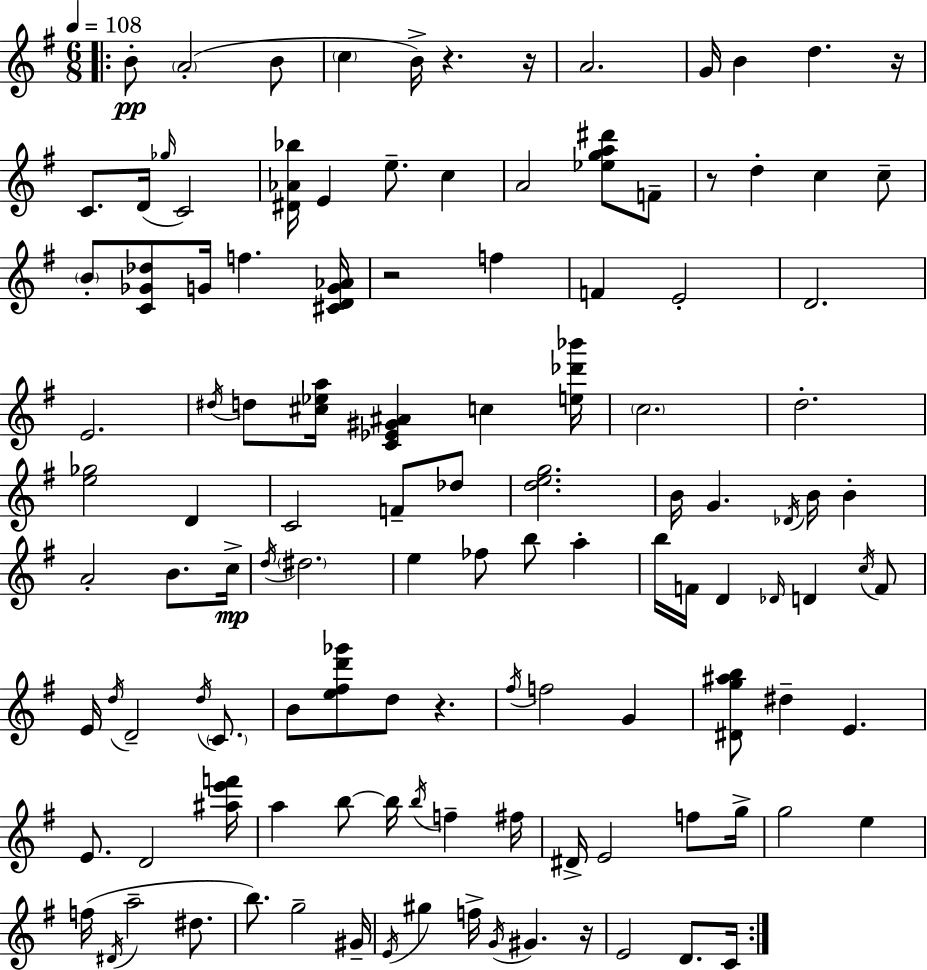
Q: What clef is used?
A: treble